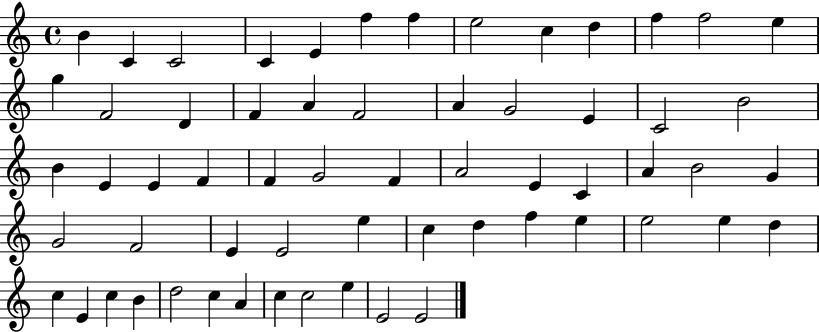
{
  \clef treble
  \time 4/4
  \defaultTimeSignature
  \key c \major
  b'4 c'4 c'2 | c'4 e'4 f''4 f''4 | e''2 c''4 d''4 | f''4 f''2 e''4 | \break g''4 f'2 d'4 | f'4 a'4 f'2 | a'4 g'2 e'4 | c'2 b'2 | \break b'4 e'4 e'4 f'4 | f'4 g'2 f'4 | a'2 e'4 c'4 | a'4 b'2 g'4 | \break g'2 f'2 | e'4 e'2 e''4 | c''4 d''4 f''4 e''4 | e''2 e''4 d''4 | \break c''4 e'4 c''4 b'4 | d''2 c''4 a'4 | c''4 c''2 e''4 | e'2 e'2 | \break \bar "|."
}